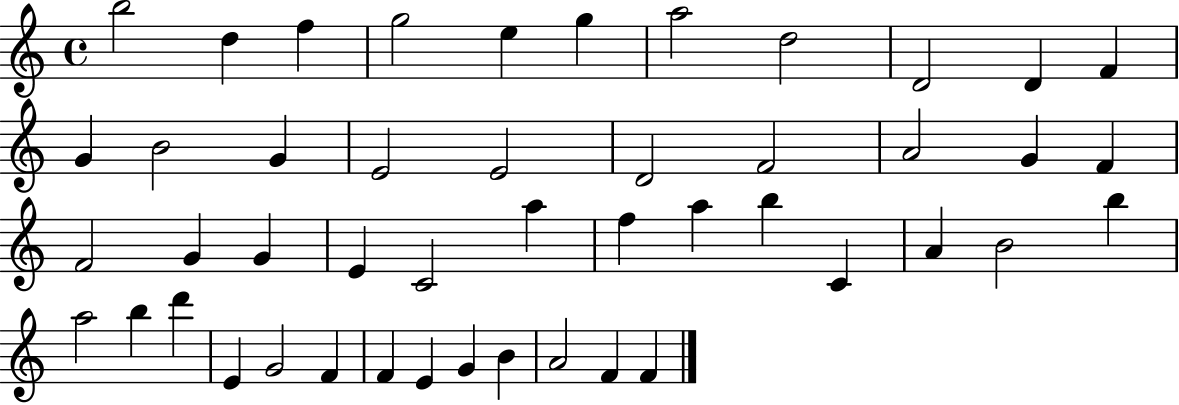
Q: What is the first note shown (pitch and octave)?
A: B5